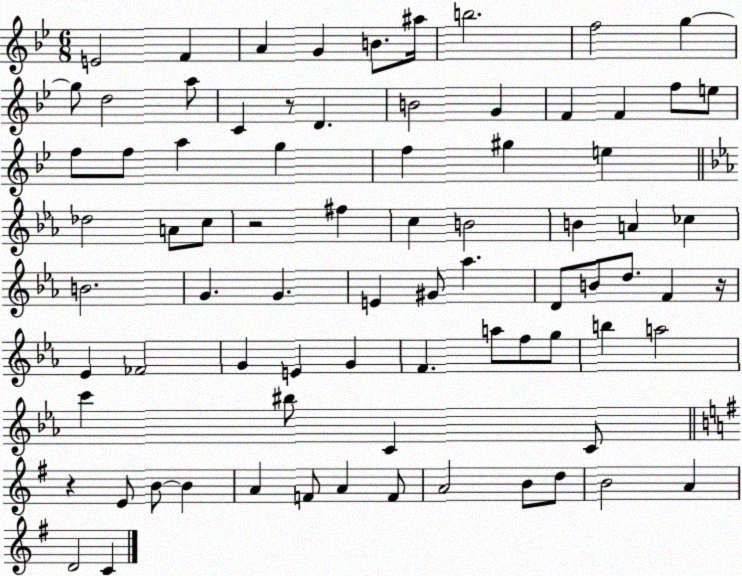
X:1
T:
M:6/8
L:1/8
K:Bb
=E4 F2 | A2 G2 =B3/2 ^a/2 | =b6 | f4 g2- |
g d4 a | C2 z D3 | =B4 G2 | F2 F2 f =e |
f f a2 g2 | f2 ^g2 =e2 ||
K:Cm
_d4 =A c | z4 ^f2 | c2 =B4 | =B2 =A2 _c2 |
=B6 | G3 G3 | =E2 ^G a3 | D =B d3/2 F2 z/2 |
E2 _F4 | G2 =E2 G2 | F3 =a f g | =b2 =a4 |
c'2 ^b C2 C ||
K:G
z2 E B- B2 | A2 =F A2 =F | A4 B d | B4 A2 |
D4 C2 |]